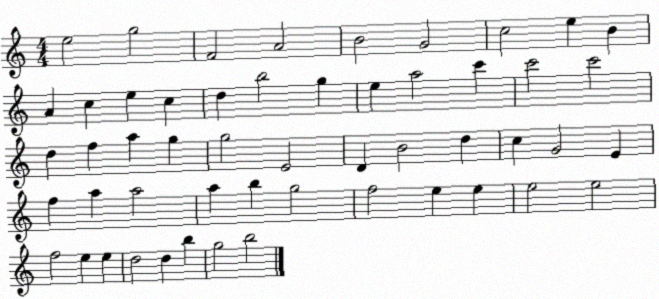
X:1
T:
M:4/4
L:1/8
K:C
e4 g4 | F4 A4 | B4 G4 | c4 e2 B2 |
A2 c2 e2 c2 | d2 b4 g2 | e2 a4 c'2 | c'4 c'4 |
d2 f2 a2 g2 | g4 E4 | D2 B4 d2 | c2 G4 E2 |
f2 a2 a4 | a2 b2 g4 | f4 e2 e2 | e4 e4 |
f4 e2 e2 | d4 d2 b2 | g4 b4 |]